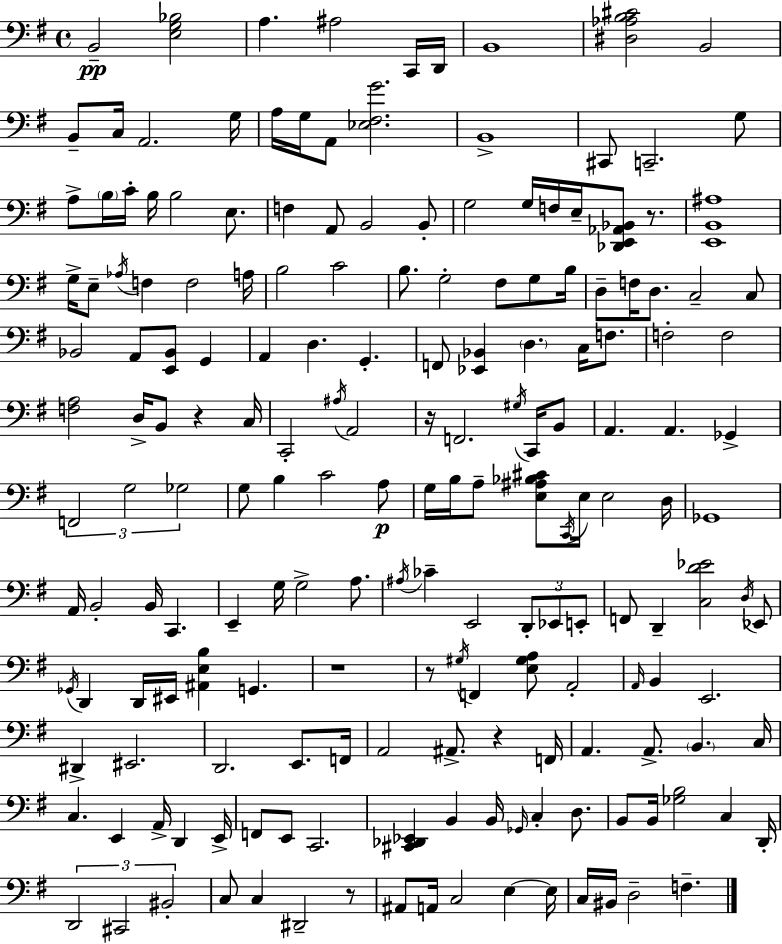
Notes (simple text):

B2/h [E3,G3,Bb3]/h A3/q. A#3/h C2/s D2/s B2/w [D#3,Ab3,B3,C#4]/h B2/h B2/e C3/s A2/h. G3/s A3/s G3/s A2/e [Eb3,F#3,G4]/h. B2/w C#2/e C2/h. G3/e A3/e B3/s C4/s B3/s B3/h E3/e. F3/q A2/e B2/h B2/e G3/h G3/s F3/s E3/s [Db2,E2,Ab2,Bb2]/e R/e. [E2,B2,A#3]/w G3/s E3/e {Ab3/s} F3/q F3/h A3/s B3/h C4/h B3/e. G3/h F#3/e G3/e B3/s D3/e F3/s D3/e. C3/h C3/e Bb2/h A2/e [E2,Bb2]/e G2/q A2/q D3/q. G2/q. F2/e [Eb2,Bb2]/q D3/q. C3/s F3/e. F3/h F3/h [F3,A3]/h D3/s B2/e R/q C3/s C2/h {A#3/s} A2/h R/s F2/h. {G#3/s} C2/s B2/e A2/q. A2/q. Gb2/q 3(F2/h G3/h Gb3/h) G3/e B3/q C4/h A3/e G3/s B3/s A3/e [E3,A#3,Bb3,C#4]/e {C2/s} E3/s E3/h D3/s Gb2/w A2/s B2/h B2/s C2/q. E2/q G3/s G3/h A3/e. {A#3/s} Cb4/q E2/h 3(D2/e Eb2/e E2/e) F2/e D2/q [C3,D4,Eb4]/h {D3/s} Eb2/e {Gb2/s} D2/q D2/s E#2/s [A#2,E3,B3]/q G2/q. R/w R/e {G#3/s} F2/q [E3,G#3,A3]/e A2/h {A2/s} B2/q E2/h. D#2/q E#2/h. D2/h. E2/e. F2/s A2/h A#2/e. R/q F2/s A2/q. A2/e. B2/q. C3/s C3/q. E2/q A2/s D2/q E2/s F2/e E2/e C2/h. [C#2,Db2,Eb2]/q B2/q B2/s {Gb2/s} C3/q D3/e. B2/e B2/s [Gb3,B3]/h C3/q D2/s 3(D2/h C#2/h B#2/h) C3/e C3/q D#2/h R/e A#2/e A2/s C3/h E3/q E3/s C3/s B#2/s D3/h F3/q.